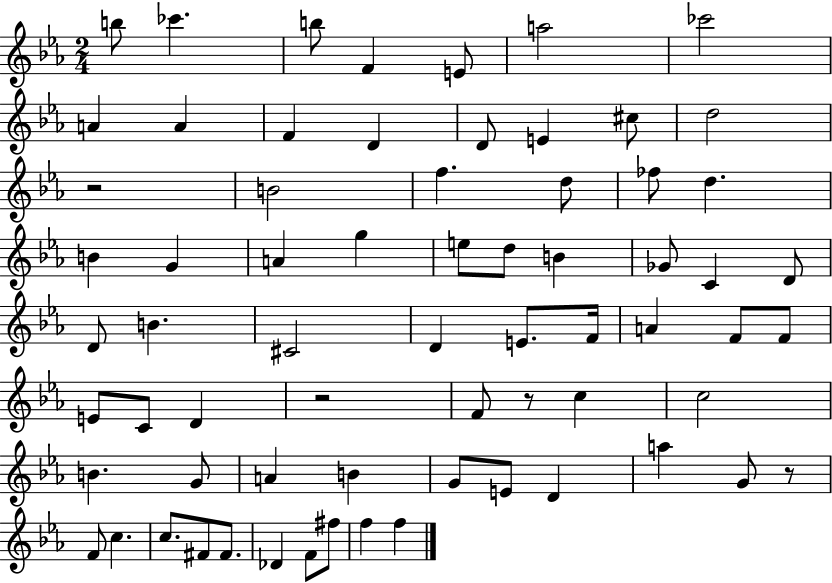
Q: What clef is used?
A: treble